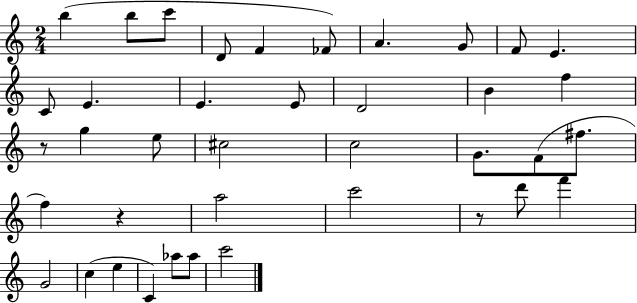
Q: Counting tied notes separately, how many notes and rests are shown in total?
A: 39